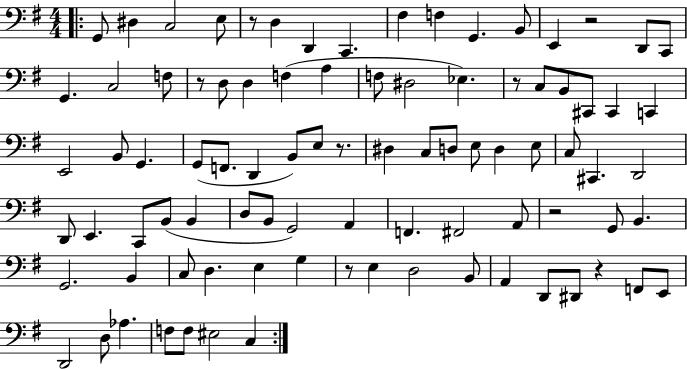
X:1
T:
M:4/4
L:1/8
K:G clef=bass
|: G,, ^D,2 C,4 E, | z D,2 D,,2 C,,3 | F,2 =F,2 G,,3 B,, | E,,2 z4 D,, C,, |
G,,3 C,4 =F, | z D, D,2 (=F,2 A,2 | =F, ^D,4 _E,3) | z C, B,, ^C,, ^C,,2 =C,,2 |
E,,4 B,, G,,3 | (G,, =F,,3/2 D,,2 B,,) E, z3/2 | ^D,2 C, =D, E, =D,2 E, | C, ^C,,3 D,,4 |
D,, E,,3 C,, (B,, B,,2 | D, B,, G,,4) A,,2 | =F,,3 ^F,,4 A,, | z4 G,, B,,3 |
G,,6 B,,2 | C, D,3 E,2 G,2 | z E,2 D,4 B,, | A,,2 D,, ^D,, z2 =F,, E,, |
D,,4 D, _A,3 | =F, =F, ^E,4 C,2 :|